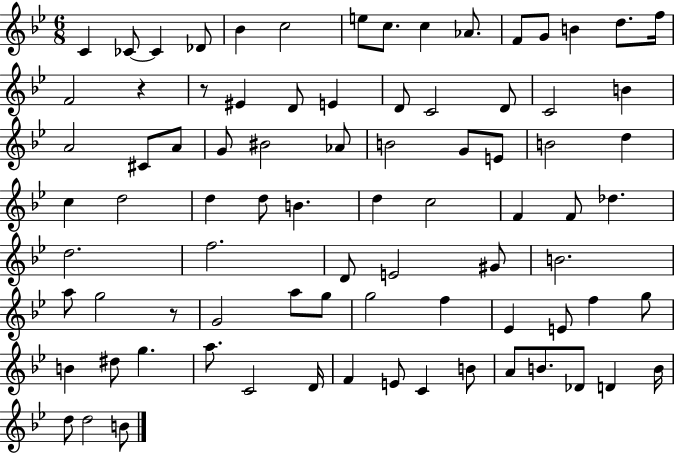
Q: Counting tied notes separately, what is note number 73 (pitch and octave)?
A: A4